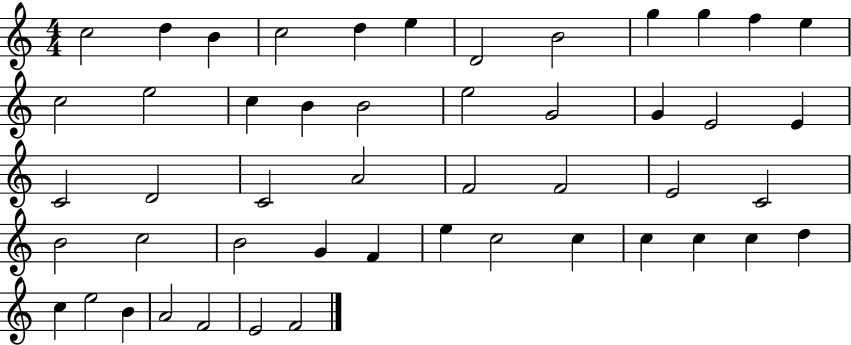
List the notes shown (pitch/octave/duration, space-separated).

C5/h D5/q B4/q C5/h D5/q E5/q D4/h B4/h G5/q G5/q F5/q E5/q C5/h E5/h C5/q B4/q B4/h E5/h G4/h G4/q E4/h E4/q C4/h D4/h C4/h A4/h F4/h F4/h E4/h C4/h B4/h C5/h B4/h G4/q F4/q E5/q C5/h C5/q C5/q C5/q C5/q D5/q C5/q E5/h B4/q A4/h F4/h E4/h F4/h